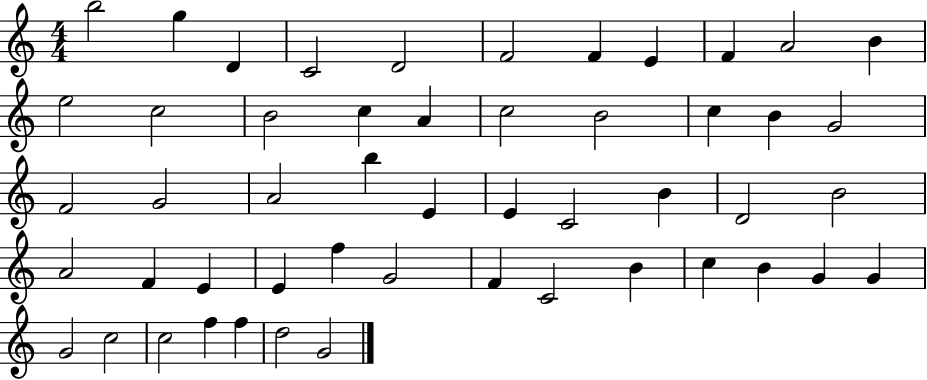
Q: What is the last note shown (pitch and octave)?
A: G4